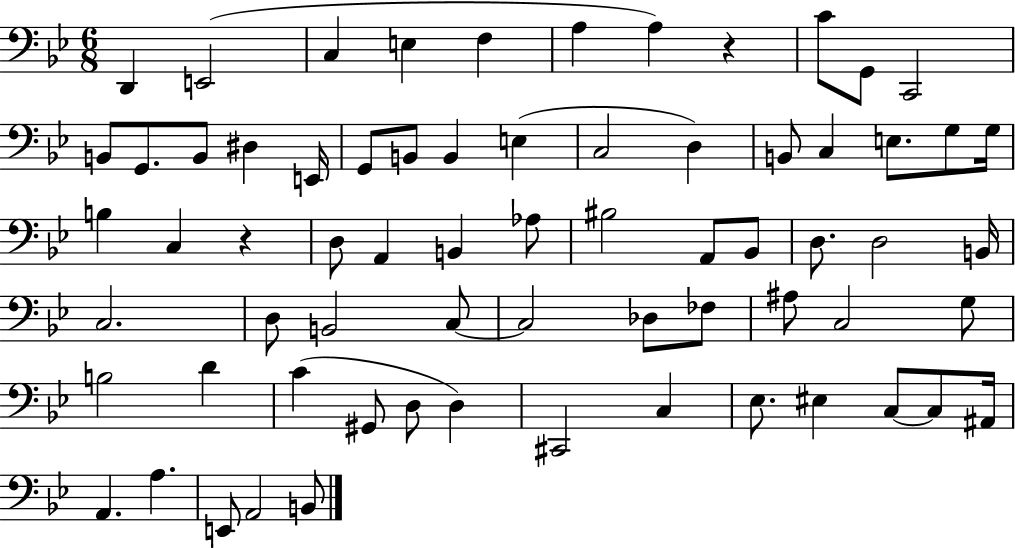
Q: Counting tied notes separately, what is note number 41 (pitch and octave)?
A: B2